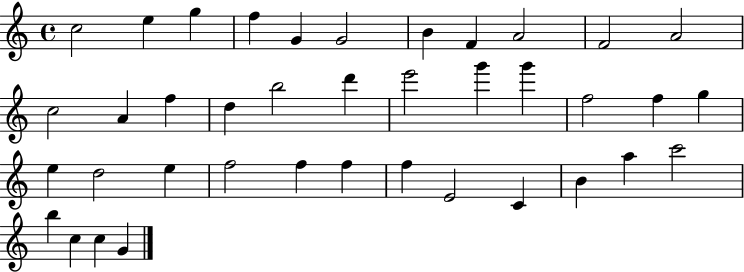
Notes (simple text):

C5/h E5/q G5/q F5/q G4/q G4/h B4/q F4/q A4/h F4/h A4/h C5/h A4/q F5/q D5/q B5/h D6/q E6/h G6/q G6/q F5/h F5/q G5/q E5/q D5/h E5/q F5/h F5/q F5/q F5/q E4/h C4/q B4/q A5/q C6/h B5/q C5/q C5/q G4/q